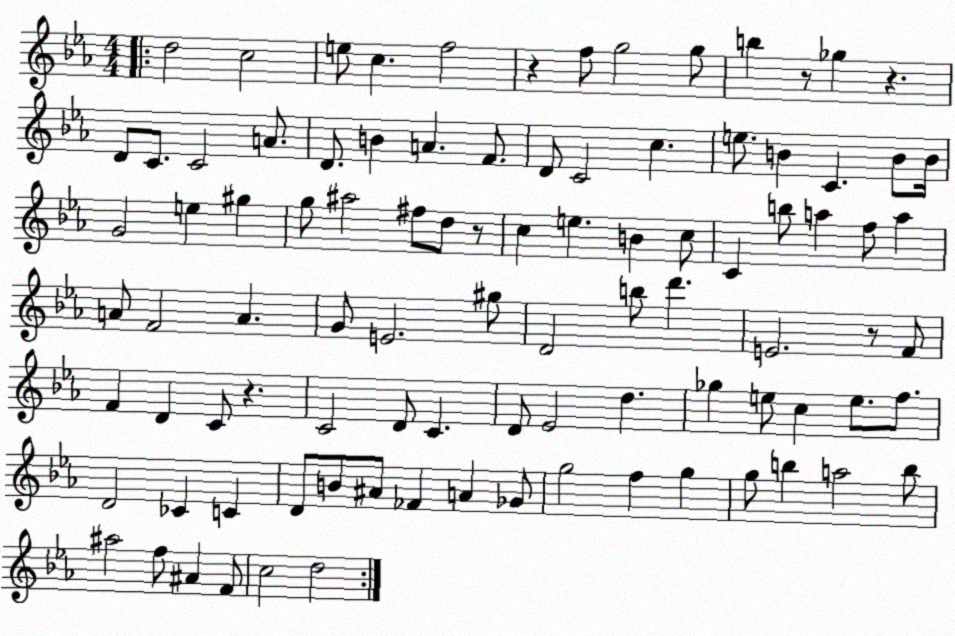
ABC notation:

X:1
T:
M:4/4
L:1/8
K:Eb
|: d4 c4 | =e c3 f4 | z2 f g4 g | =b2 z _g2 z3 |
D C3/2 C4 =A3/2 | D3/2 =B2 =A3 F3/2 | D C4 c3 | =e3/2 =B2 C3 =B =B/2 |
G4 =e2 ^g2 | g ^a4 ^f d z | c2 =e3 =B2 c | C2 =b =a2 f =a2 |
=A F4 =A3 | G =E6 ^g | D4 =b d'3 | =E6 z F |
F2 D2 C z3 | C4 D C3 | D E4 d3 | _g2 =e c2 =e3/2 f3/2 |
D4 _C2 =C2 | D =B ^A _F2 =A2 _G | g4 f2 g2 | g =b2 =a4 =b |
^a4 f ^A2 F | c4 d4 :|